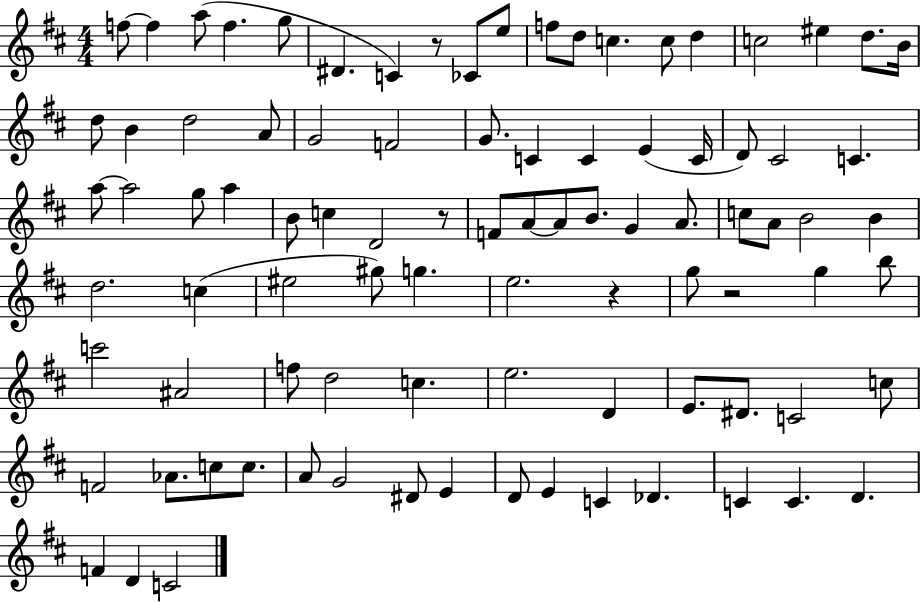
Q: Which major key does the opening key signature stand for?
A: D major